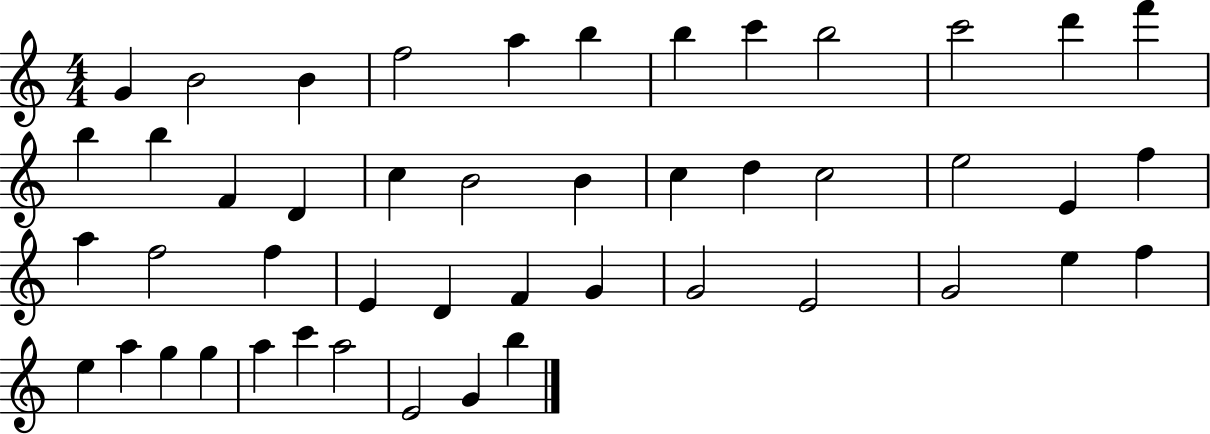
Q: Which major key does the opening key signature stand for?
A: C major